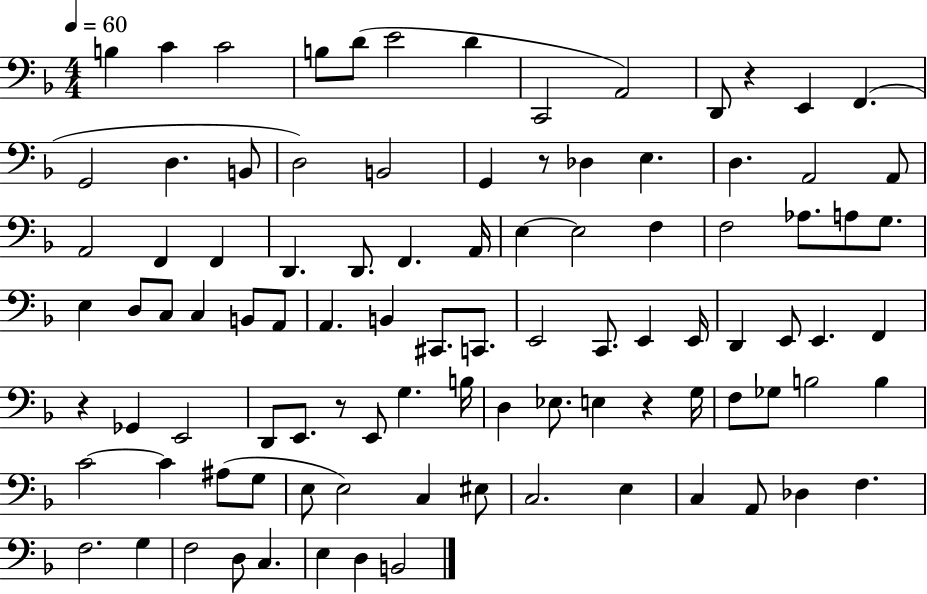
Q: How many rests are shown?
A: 5